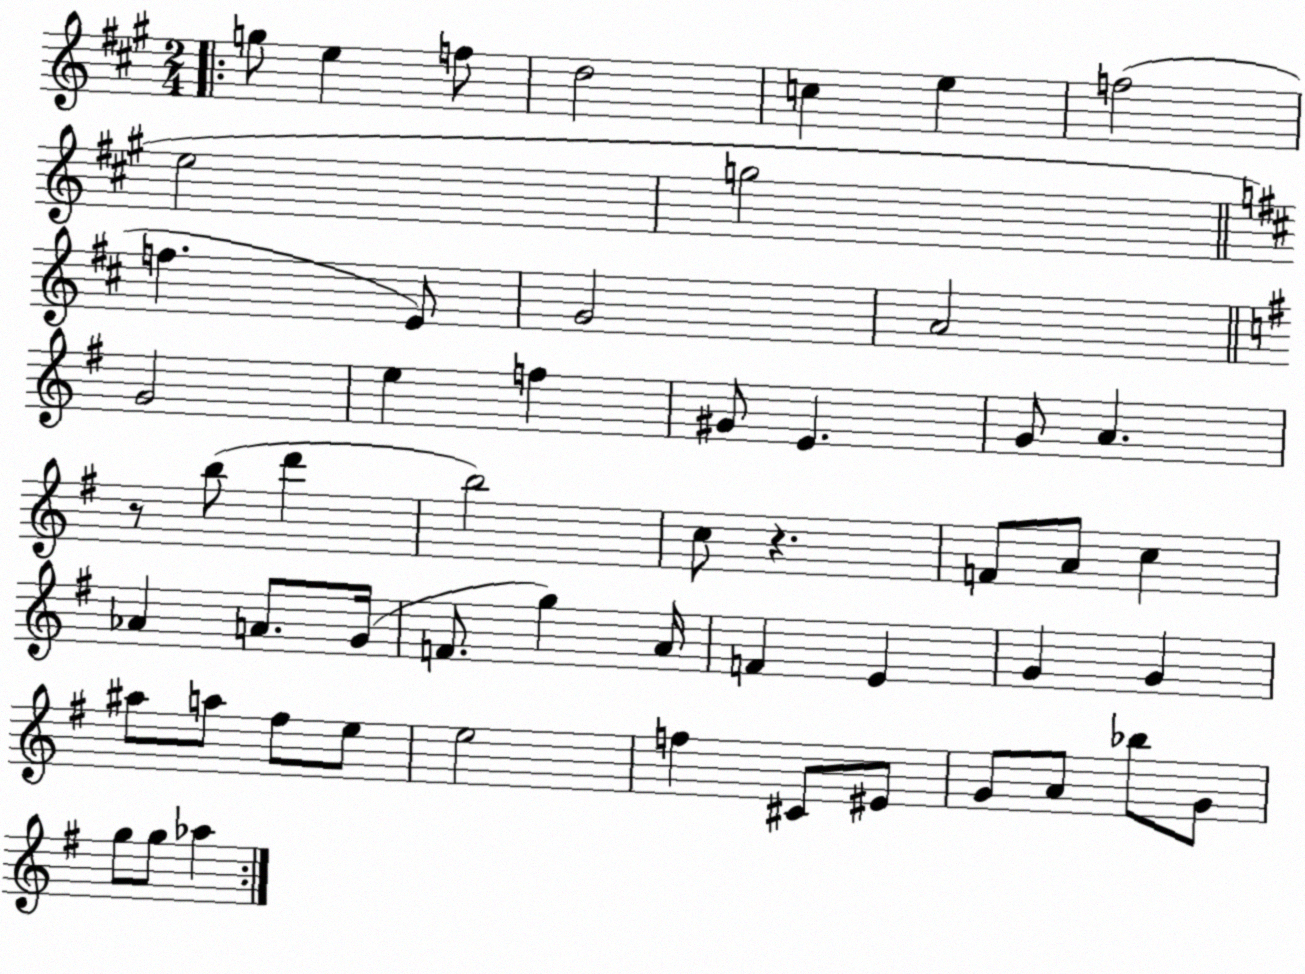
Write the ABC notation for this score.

X:1
T:
M:2/4
L:1/8
K:A
|: =g e2 =f | d4 | =c2 e2 | (=f4 |
e4 | =g4 ||
K:Bm
=f3 E) | G4 | A4 ||
K:G
G4 | e2 =f2 | ^G E3 | G A3 |
z (b d'2 | b4) | c z3 | =F A c2 |
_A2 =A3/2 (G/2 | =F3/2 g2) A/2 | =F2 E2 | G2 G2 |
^a =a f e | e4 | =f2 ^C ^E | G A _b G |
g g _a2 :|